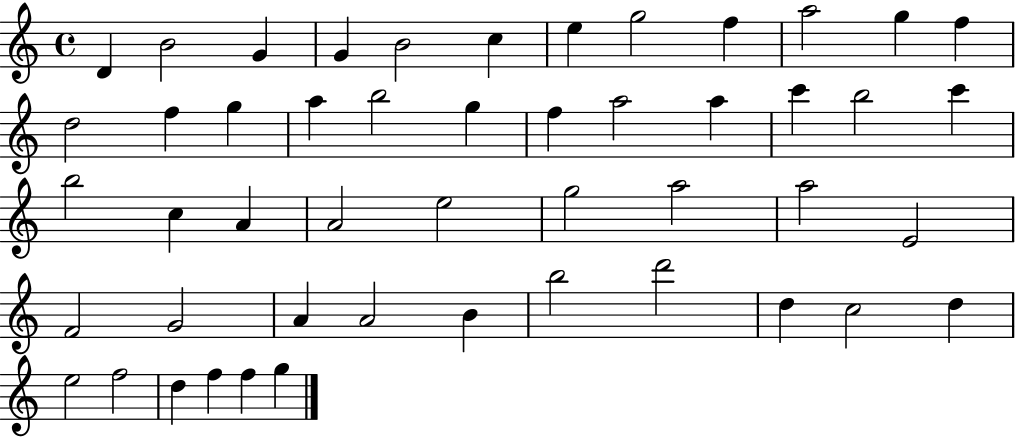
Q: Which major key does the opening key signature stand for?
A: C major